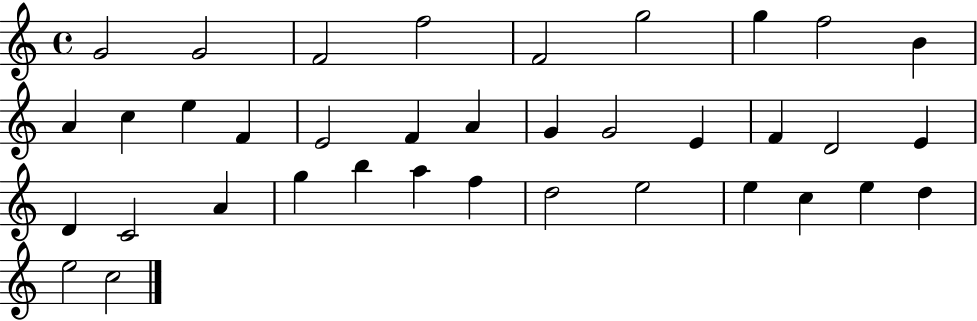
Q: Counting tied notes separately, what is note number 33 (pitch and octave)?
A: C5